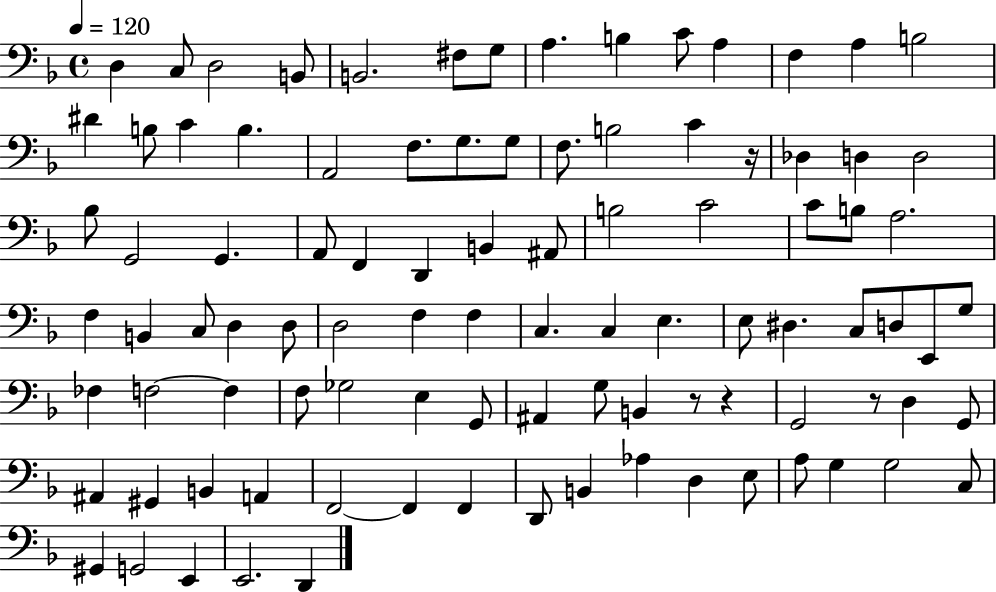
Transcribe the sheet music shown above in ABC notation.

X:1
T:
M:C
L:1/8
Q:1/4=120
K:F clef=bass
D,2 C, D,4 =B,, | =B,,6 ^F, G, | A,3 =B,2 C A,2 | F,2 A,2 =B,4 |
^D2 =B, C2 =B,3 | A,,4 F,3/2 G,3/2 G, | F,3/2 =B,4 C2 z/2 | _D,2 =D,2 =D,4 |
B, G,,4 G,,3 | A,, F,,2 D,,2 =B,,2 ^A,, | =B,4 C4 | C =B, A,6 |
F,2 =B,,2 C, D,2 D, | D,4 F,2 F,2 | C,3 C,2 E,3 | E, ^D,3 C, =D, E,, G, |
_F,2 =F,4- =F,2 | F, _G,4 E,2 =G,, | ^A,,2 G, =B,,2 z z2 | G,,4 z D,2 G,, |
^A,,2 ^G,,2 =B,,2 =A,,2 | F,,4- F,,2 F,,2 | D,, =B,,2 _A,2 D,2 E, | A, G,2 G,4 C, |
^G,,2 =G,,4 E,,2 | E,,6 D,,2 |]